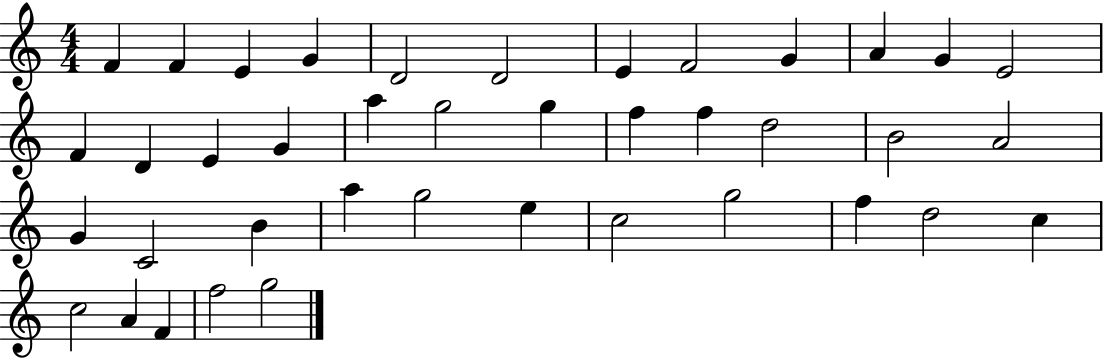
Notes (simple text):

F4/q F4/q E4/q G4/q D4/h D4/h E4/q F4/h G4/q A4/q G4/q E4/h F4/q D4/q E4/q G4/q A5/q G5/h G5/q F5/q F5/q D5/h B4/h A4/h G4/q C4/h B4/q A5/q G5/h E5/q C5/h G5/h F5/q D5/h C5/q C5/h A4/q F4/q F5/h G5/h